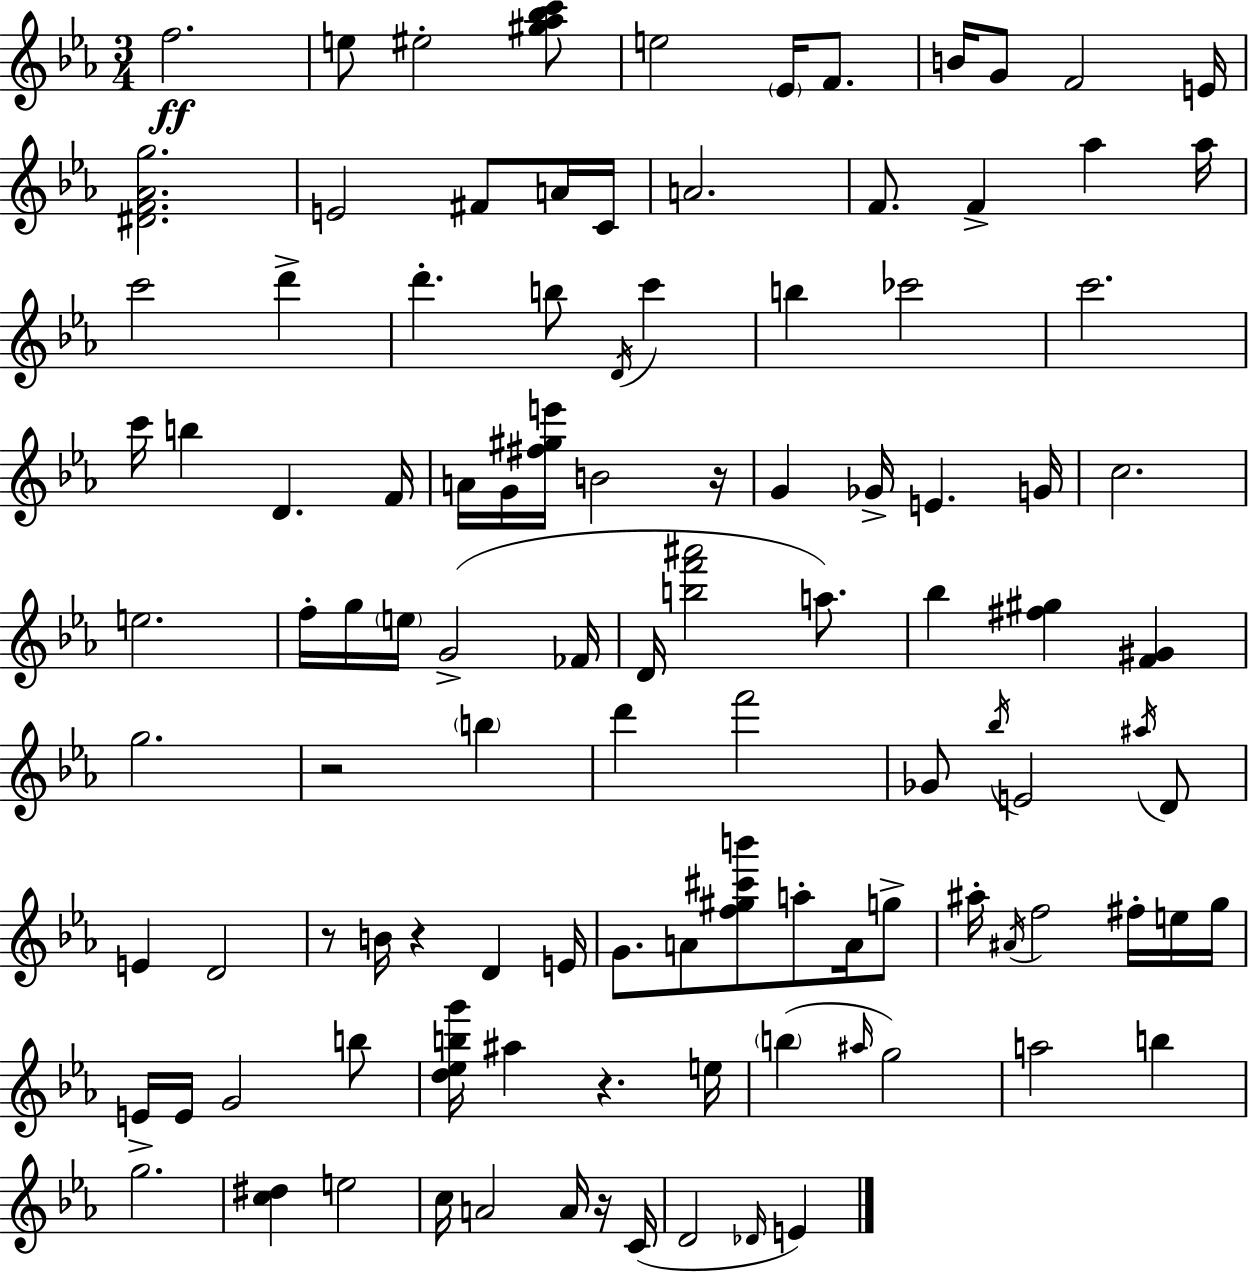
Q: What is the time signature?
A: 3/4